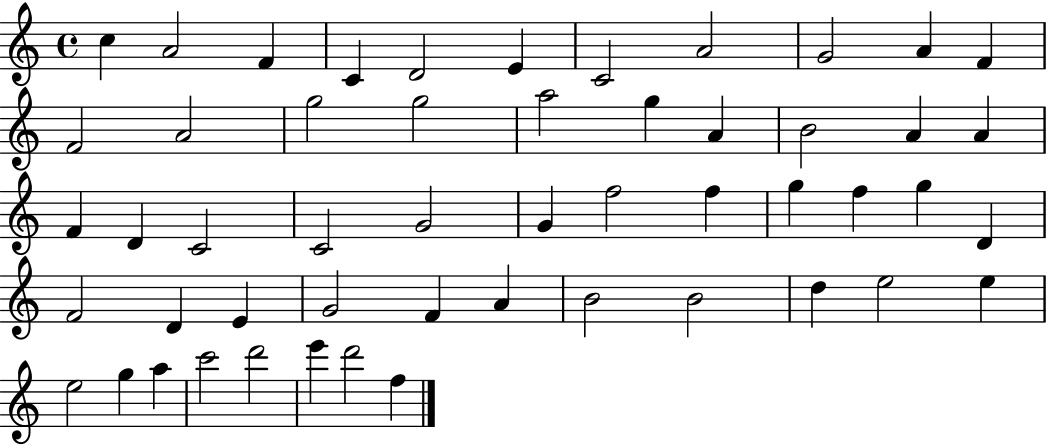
C5/q A4/h F4/q C4/q D4/h E4/q C4/h A4/h G4/h A4/q F4/q F4/h A4/h G5/h G5/h A5/h G5/q A4/q B4/h A4/q A4/q F4/q D4/q C4/h C4/h G4/h G4/q F5/h F5/q G5/q F5/q G5/q D4/q F4/h D4/q E4/q G4/h F4/q A4/q B4/h B4/h D5/q E5/h E5/q E5/h G5/q A5/q C6/h D6/h E6/q D6/h F5/q